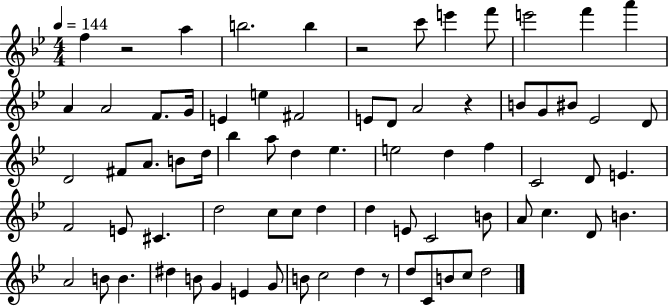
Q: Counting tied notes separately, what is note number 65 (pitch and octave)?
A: C5